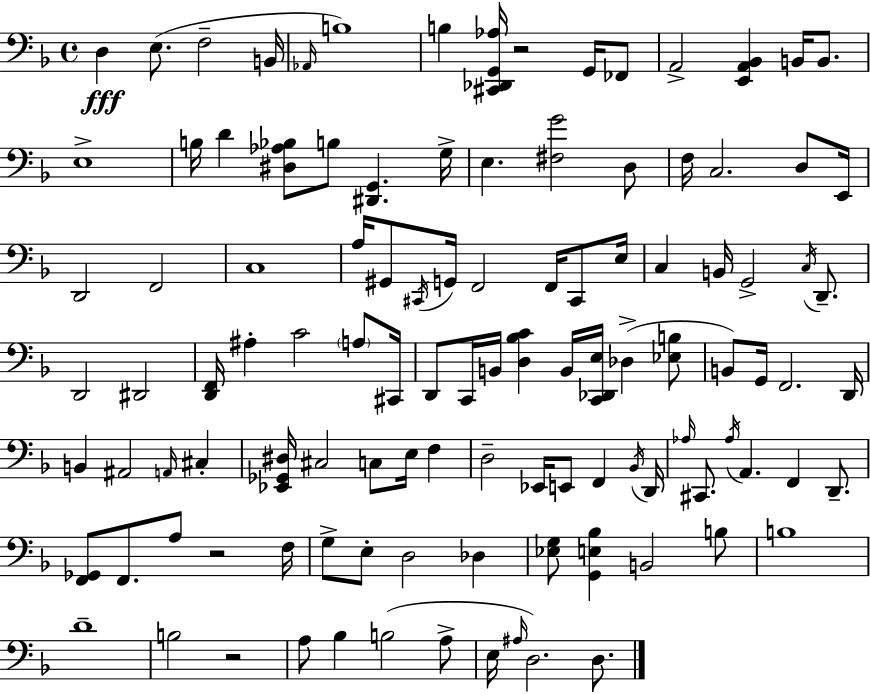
{
  \clef bass
  \time 4/4
  \defaultTimeSignature
  \key d \minor
  d4\fff e8.( f2-- b,16 | \grace { aes,16 } b1) | b4 <cis, des, g, aes>16 r2 g,16 fes,8 | a,2-> <e, a, bes,>4 b,16 b,8. | \break e1-> | b16 d'4 <dis aes bes>8 b8 <dis, g,>4. g16-> | e4. <fis g'>2 d8 | f16 c2. d8 e,16 | \break d,2 f,2 | c1 | a16 gis,8 \acciaccatura { cis,16 } g,16 f,2 f,16 cis,8 e16 | c4 b,16 g,2-> \acciaccatura { c16 } d,8.-- | \break d,2 dis,2 | <d, f,>16 ais4-. c'2 \parenthesize a8 cis,16 | d,8 c,16 b,16 <d bes c'>4 b,16 <c, des, e>16 des4->( <ees b>8 | b,8) g,16 f,2. d,16 | \break b,4 ais,2 \grace { a,16 } cis4-. | <ees, ges, dis>16 cis2 c8 e16 f4 | d2-- ees,16 e,8 f,4 \acciaccatura { bes,16 } d,16 | \grace { aes16 } cis,8. \acciaccatura { aes16 } a,4. f,4 d,8.-- | \break <f, ges,>8 f,8. a8 r2 f16 | g8-> e8-. d2 des4 | <ees g>8 <g, e bes>4 b,2 b8 | b1 | \break d'1-- | b2 r2 | a8 bes4 b2( a8-> | e16 \grace { ais16 }) d2. d8. | \break \bar "|."
}